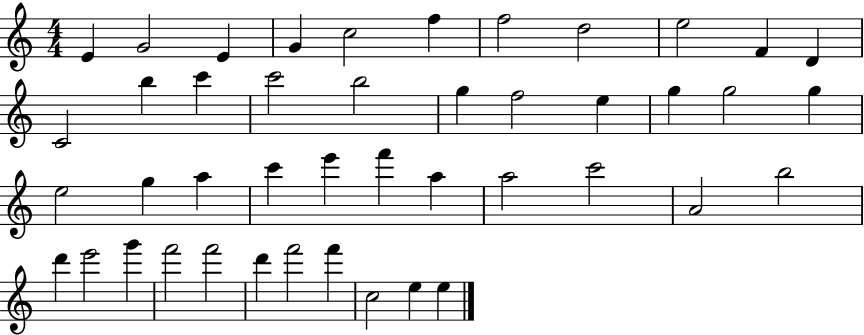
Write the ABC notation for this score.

X:1
T:
M:4/4
L:1/8
K:C
E2 G4 E2 | G2 c4 f2 | f4 d4 | e4 F2 D2 |
C4 b2 c'2 | c'4 b4 | g2 f4 e2 | g2 g4 g2 |
e4 g2 a2 | c'2 e'2 f'2 a2 | a4 c'4 | A4 b4 |
d'2 e'4 g'2 | f'4 f'4 | d'2 f'4 f'2 | c4 e2 e2 |]